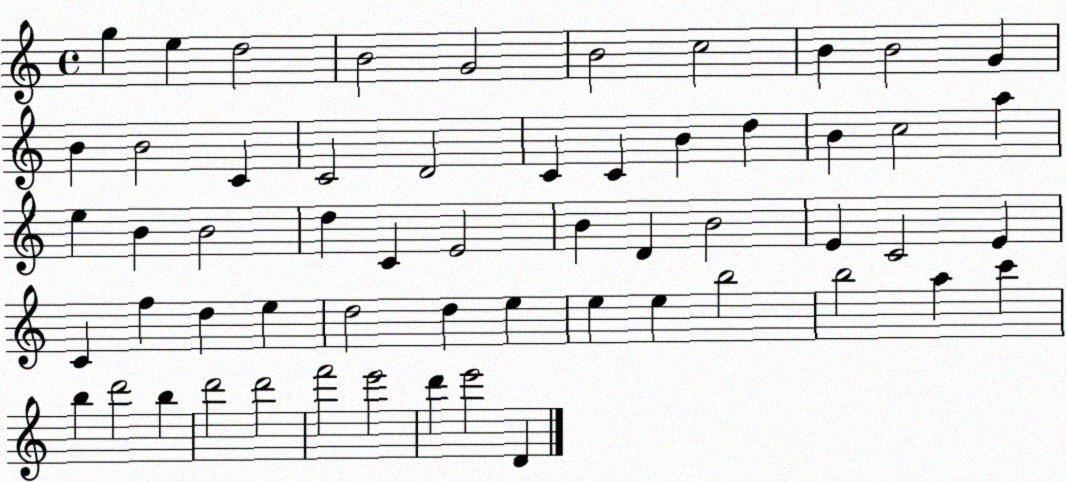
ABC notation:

X:1
T:
M:C
L:1/8
K:C
g2 e2 d4 | B4 G4 | B4 c4 | B2 B4 G2 |
B2 B4 C2 | C4 D4 | C2 C2 B2 d2 | B2 c4 a2 |
e2 B2 B4 | d2 C2 E4 | B2 D2 B4 | E2 C4 E2 |
C2 f2 d2 e2 | d4 d2 e2 | e2 e2 b4 | b4 a2 c'2 |
b2 d'4 b2 | d'4 d'4 | f'4 e'4 | d'2 e'4 D2 |]